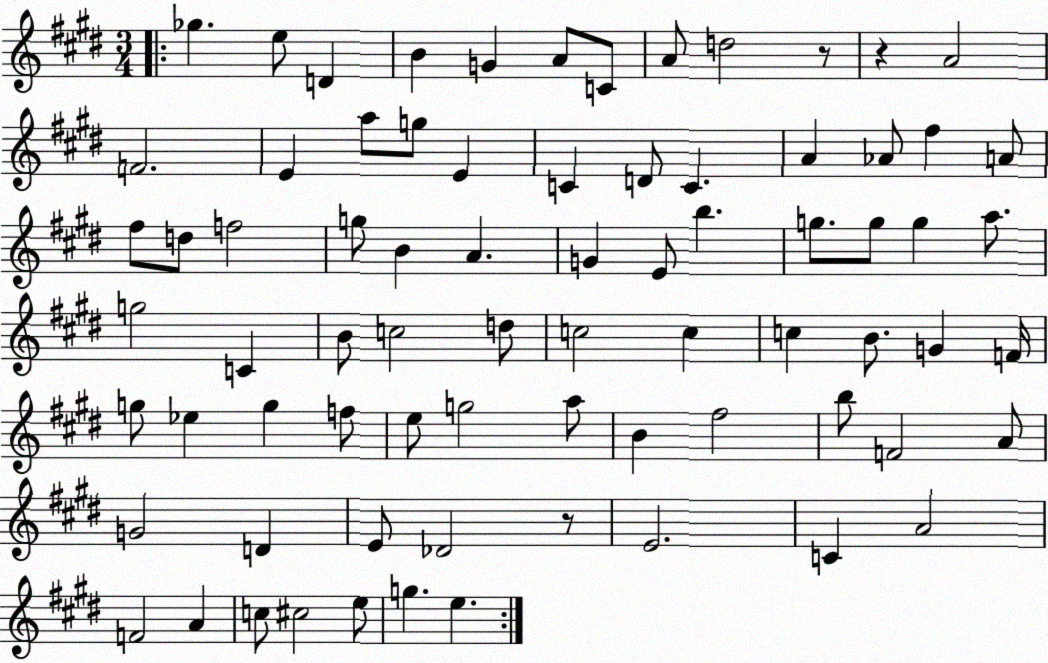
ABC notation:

X:1
T:
M:3/4
L:1/8
K:E
|: _g3 e =D2 | B2 =G2 A =C | A =d4 z | z2 A4 |
=F6 | E2 a =g E2 | =C2 =D =C3 | A2 _A f2 =A |
f =d =f4 | =g B2 A3 | =G2 E b3 | =g3/2 =g =g2 a3/2 |
=g4 =C2 | B =c4 =d | =c4 =c2 | =c2 B3/2 =G2 =F/2 |
=g _e2 =g2 =f | e =g4 a | B2 f4 | b =F4 A |
=G4 =D2 | E _D4 z | E6 | =C2 A4 |
=F4 A2 | =c ^c4 e | =g3 e3 :|